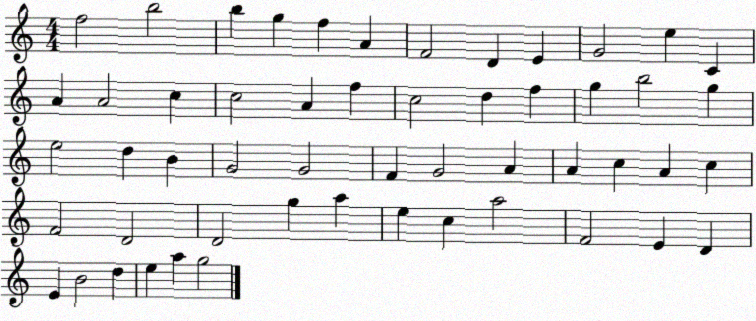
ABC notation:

X:1
T:
M:4/4
L:1/8
K:C
f4 b4 | b2 g2 f2 A2 | F4 D2 E2 | G4 e2 C2 |
A2 A4 c2 | c4 A2 f2 | c4 d2 f2 | g2 b4 g2 |
e4 d2 B2 | G4 G4 | F2 G4 A2 | A2 c2 A2 c2 |
F4 D4 | D4 g2 a2 | e2 c2 a4 | F4 E2 D2 |
E2 B4 d2 | e2 a2 g4 |]